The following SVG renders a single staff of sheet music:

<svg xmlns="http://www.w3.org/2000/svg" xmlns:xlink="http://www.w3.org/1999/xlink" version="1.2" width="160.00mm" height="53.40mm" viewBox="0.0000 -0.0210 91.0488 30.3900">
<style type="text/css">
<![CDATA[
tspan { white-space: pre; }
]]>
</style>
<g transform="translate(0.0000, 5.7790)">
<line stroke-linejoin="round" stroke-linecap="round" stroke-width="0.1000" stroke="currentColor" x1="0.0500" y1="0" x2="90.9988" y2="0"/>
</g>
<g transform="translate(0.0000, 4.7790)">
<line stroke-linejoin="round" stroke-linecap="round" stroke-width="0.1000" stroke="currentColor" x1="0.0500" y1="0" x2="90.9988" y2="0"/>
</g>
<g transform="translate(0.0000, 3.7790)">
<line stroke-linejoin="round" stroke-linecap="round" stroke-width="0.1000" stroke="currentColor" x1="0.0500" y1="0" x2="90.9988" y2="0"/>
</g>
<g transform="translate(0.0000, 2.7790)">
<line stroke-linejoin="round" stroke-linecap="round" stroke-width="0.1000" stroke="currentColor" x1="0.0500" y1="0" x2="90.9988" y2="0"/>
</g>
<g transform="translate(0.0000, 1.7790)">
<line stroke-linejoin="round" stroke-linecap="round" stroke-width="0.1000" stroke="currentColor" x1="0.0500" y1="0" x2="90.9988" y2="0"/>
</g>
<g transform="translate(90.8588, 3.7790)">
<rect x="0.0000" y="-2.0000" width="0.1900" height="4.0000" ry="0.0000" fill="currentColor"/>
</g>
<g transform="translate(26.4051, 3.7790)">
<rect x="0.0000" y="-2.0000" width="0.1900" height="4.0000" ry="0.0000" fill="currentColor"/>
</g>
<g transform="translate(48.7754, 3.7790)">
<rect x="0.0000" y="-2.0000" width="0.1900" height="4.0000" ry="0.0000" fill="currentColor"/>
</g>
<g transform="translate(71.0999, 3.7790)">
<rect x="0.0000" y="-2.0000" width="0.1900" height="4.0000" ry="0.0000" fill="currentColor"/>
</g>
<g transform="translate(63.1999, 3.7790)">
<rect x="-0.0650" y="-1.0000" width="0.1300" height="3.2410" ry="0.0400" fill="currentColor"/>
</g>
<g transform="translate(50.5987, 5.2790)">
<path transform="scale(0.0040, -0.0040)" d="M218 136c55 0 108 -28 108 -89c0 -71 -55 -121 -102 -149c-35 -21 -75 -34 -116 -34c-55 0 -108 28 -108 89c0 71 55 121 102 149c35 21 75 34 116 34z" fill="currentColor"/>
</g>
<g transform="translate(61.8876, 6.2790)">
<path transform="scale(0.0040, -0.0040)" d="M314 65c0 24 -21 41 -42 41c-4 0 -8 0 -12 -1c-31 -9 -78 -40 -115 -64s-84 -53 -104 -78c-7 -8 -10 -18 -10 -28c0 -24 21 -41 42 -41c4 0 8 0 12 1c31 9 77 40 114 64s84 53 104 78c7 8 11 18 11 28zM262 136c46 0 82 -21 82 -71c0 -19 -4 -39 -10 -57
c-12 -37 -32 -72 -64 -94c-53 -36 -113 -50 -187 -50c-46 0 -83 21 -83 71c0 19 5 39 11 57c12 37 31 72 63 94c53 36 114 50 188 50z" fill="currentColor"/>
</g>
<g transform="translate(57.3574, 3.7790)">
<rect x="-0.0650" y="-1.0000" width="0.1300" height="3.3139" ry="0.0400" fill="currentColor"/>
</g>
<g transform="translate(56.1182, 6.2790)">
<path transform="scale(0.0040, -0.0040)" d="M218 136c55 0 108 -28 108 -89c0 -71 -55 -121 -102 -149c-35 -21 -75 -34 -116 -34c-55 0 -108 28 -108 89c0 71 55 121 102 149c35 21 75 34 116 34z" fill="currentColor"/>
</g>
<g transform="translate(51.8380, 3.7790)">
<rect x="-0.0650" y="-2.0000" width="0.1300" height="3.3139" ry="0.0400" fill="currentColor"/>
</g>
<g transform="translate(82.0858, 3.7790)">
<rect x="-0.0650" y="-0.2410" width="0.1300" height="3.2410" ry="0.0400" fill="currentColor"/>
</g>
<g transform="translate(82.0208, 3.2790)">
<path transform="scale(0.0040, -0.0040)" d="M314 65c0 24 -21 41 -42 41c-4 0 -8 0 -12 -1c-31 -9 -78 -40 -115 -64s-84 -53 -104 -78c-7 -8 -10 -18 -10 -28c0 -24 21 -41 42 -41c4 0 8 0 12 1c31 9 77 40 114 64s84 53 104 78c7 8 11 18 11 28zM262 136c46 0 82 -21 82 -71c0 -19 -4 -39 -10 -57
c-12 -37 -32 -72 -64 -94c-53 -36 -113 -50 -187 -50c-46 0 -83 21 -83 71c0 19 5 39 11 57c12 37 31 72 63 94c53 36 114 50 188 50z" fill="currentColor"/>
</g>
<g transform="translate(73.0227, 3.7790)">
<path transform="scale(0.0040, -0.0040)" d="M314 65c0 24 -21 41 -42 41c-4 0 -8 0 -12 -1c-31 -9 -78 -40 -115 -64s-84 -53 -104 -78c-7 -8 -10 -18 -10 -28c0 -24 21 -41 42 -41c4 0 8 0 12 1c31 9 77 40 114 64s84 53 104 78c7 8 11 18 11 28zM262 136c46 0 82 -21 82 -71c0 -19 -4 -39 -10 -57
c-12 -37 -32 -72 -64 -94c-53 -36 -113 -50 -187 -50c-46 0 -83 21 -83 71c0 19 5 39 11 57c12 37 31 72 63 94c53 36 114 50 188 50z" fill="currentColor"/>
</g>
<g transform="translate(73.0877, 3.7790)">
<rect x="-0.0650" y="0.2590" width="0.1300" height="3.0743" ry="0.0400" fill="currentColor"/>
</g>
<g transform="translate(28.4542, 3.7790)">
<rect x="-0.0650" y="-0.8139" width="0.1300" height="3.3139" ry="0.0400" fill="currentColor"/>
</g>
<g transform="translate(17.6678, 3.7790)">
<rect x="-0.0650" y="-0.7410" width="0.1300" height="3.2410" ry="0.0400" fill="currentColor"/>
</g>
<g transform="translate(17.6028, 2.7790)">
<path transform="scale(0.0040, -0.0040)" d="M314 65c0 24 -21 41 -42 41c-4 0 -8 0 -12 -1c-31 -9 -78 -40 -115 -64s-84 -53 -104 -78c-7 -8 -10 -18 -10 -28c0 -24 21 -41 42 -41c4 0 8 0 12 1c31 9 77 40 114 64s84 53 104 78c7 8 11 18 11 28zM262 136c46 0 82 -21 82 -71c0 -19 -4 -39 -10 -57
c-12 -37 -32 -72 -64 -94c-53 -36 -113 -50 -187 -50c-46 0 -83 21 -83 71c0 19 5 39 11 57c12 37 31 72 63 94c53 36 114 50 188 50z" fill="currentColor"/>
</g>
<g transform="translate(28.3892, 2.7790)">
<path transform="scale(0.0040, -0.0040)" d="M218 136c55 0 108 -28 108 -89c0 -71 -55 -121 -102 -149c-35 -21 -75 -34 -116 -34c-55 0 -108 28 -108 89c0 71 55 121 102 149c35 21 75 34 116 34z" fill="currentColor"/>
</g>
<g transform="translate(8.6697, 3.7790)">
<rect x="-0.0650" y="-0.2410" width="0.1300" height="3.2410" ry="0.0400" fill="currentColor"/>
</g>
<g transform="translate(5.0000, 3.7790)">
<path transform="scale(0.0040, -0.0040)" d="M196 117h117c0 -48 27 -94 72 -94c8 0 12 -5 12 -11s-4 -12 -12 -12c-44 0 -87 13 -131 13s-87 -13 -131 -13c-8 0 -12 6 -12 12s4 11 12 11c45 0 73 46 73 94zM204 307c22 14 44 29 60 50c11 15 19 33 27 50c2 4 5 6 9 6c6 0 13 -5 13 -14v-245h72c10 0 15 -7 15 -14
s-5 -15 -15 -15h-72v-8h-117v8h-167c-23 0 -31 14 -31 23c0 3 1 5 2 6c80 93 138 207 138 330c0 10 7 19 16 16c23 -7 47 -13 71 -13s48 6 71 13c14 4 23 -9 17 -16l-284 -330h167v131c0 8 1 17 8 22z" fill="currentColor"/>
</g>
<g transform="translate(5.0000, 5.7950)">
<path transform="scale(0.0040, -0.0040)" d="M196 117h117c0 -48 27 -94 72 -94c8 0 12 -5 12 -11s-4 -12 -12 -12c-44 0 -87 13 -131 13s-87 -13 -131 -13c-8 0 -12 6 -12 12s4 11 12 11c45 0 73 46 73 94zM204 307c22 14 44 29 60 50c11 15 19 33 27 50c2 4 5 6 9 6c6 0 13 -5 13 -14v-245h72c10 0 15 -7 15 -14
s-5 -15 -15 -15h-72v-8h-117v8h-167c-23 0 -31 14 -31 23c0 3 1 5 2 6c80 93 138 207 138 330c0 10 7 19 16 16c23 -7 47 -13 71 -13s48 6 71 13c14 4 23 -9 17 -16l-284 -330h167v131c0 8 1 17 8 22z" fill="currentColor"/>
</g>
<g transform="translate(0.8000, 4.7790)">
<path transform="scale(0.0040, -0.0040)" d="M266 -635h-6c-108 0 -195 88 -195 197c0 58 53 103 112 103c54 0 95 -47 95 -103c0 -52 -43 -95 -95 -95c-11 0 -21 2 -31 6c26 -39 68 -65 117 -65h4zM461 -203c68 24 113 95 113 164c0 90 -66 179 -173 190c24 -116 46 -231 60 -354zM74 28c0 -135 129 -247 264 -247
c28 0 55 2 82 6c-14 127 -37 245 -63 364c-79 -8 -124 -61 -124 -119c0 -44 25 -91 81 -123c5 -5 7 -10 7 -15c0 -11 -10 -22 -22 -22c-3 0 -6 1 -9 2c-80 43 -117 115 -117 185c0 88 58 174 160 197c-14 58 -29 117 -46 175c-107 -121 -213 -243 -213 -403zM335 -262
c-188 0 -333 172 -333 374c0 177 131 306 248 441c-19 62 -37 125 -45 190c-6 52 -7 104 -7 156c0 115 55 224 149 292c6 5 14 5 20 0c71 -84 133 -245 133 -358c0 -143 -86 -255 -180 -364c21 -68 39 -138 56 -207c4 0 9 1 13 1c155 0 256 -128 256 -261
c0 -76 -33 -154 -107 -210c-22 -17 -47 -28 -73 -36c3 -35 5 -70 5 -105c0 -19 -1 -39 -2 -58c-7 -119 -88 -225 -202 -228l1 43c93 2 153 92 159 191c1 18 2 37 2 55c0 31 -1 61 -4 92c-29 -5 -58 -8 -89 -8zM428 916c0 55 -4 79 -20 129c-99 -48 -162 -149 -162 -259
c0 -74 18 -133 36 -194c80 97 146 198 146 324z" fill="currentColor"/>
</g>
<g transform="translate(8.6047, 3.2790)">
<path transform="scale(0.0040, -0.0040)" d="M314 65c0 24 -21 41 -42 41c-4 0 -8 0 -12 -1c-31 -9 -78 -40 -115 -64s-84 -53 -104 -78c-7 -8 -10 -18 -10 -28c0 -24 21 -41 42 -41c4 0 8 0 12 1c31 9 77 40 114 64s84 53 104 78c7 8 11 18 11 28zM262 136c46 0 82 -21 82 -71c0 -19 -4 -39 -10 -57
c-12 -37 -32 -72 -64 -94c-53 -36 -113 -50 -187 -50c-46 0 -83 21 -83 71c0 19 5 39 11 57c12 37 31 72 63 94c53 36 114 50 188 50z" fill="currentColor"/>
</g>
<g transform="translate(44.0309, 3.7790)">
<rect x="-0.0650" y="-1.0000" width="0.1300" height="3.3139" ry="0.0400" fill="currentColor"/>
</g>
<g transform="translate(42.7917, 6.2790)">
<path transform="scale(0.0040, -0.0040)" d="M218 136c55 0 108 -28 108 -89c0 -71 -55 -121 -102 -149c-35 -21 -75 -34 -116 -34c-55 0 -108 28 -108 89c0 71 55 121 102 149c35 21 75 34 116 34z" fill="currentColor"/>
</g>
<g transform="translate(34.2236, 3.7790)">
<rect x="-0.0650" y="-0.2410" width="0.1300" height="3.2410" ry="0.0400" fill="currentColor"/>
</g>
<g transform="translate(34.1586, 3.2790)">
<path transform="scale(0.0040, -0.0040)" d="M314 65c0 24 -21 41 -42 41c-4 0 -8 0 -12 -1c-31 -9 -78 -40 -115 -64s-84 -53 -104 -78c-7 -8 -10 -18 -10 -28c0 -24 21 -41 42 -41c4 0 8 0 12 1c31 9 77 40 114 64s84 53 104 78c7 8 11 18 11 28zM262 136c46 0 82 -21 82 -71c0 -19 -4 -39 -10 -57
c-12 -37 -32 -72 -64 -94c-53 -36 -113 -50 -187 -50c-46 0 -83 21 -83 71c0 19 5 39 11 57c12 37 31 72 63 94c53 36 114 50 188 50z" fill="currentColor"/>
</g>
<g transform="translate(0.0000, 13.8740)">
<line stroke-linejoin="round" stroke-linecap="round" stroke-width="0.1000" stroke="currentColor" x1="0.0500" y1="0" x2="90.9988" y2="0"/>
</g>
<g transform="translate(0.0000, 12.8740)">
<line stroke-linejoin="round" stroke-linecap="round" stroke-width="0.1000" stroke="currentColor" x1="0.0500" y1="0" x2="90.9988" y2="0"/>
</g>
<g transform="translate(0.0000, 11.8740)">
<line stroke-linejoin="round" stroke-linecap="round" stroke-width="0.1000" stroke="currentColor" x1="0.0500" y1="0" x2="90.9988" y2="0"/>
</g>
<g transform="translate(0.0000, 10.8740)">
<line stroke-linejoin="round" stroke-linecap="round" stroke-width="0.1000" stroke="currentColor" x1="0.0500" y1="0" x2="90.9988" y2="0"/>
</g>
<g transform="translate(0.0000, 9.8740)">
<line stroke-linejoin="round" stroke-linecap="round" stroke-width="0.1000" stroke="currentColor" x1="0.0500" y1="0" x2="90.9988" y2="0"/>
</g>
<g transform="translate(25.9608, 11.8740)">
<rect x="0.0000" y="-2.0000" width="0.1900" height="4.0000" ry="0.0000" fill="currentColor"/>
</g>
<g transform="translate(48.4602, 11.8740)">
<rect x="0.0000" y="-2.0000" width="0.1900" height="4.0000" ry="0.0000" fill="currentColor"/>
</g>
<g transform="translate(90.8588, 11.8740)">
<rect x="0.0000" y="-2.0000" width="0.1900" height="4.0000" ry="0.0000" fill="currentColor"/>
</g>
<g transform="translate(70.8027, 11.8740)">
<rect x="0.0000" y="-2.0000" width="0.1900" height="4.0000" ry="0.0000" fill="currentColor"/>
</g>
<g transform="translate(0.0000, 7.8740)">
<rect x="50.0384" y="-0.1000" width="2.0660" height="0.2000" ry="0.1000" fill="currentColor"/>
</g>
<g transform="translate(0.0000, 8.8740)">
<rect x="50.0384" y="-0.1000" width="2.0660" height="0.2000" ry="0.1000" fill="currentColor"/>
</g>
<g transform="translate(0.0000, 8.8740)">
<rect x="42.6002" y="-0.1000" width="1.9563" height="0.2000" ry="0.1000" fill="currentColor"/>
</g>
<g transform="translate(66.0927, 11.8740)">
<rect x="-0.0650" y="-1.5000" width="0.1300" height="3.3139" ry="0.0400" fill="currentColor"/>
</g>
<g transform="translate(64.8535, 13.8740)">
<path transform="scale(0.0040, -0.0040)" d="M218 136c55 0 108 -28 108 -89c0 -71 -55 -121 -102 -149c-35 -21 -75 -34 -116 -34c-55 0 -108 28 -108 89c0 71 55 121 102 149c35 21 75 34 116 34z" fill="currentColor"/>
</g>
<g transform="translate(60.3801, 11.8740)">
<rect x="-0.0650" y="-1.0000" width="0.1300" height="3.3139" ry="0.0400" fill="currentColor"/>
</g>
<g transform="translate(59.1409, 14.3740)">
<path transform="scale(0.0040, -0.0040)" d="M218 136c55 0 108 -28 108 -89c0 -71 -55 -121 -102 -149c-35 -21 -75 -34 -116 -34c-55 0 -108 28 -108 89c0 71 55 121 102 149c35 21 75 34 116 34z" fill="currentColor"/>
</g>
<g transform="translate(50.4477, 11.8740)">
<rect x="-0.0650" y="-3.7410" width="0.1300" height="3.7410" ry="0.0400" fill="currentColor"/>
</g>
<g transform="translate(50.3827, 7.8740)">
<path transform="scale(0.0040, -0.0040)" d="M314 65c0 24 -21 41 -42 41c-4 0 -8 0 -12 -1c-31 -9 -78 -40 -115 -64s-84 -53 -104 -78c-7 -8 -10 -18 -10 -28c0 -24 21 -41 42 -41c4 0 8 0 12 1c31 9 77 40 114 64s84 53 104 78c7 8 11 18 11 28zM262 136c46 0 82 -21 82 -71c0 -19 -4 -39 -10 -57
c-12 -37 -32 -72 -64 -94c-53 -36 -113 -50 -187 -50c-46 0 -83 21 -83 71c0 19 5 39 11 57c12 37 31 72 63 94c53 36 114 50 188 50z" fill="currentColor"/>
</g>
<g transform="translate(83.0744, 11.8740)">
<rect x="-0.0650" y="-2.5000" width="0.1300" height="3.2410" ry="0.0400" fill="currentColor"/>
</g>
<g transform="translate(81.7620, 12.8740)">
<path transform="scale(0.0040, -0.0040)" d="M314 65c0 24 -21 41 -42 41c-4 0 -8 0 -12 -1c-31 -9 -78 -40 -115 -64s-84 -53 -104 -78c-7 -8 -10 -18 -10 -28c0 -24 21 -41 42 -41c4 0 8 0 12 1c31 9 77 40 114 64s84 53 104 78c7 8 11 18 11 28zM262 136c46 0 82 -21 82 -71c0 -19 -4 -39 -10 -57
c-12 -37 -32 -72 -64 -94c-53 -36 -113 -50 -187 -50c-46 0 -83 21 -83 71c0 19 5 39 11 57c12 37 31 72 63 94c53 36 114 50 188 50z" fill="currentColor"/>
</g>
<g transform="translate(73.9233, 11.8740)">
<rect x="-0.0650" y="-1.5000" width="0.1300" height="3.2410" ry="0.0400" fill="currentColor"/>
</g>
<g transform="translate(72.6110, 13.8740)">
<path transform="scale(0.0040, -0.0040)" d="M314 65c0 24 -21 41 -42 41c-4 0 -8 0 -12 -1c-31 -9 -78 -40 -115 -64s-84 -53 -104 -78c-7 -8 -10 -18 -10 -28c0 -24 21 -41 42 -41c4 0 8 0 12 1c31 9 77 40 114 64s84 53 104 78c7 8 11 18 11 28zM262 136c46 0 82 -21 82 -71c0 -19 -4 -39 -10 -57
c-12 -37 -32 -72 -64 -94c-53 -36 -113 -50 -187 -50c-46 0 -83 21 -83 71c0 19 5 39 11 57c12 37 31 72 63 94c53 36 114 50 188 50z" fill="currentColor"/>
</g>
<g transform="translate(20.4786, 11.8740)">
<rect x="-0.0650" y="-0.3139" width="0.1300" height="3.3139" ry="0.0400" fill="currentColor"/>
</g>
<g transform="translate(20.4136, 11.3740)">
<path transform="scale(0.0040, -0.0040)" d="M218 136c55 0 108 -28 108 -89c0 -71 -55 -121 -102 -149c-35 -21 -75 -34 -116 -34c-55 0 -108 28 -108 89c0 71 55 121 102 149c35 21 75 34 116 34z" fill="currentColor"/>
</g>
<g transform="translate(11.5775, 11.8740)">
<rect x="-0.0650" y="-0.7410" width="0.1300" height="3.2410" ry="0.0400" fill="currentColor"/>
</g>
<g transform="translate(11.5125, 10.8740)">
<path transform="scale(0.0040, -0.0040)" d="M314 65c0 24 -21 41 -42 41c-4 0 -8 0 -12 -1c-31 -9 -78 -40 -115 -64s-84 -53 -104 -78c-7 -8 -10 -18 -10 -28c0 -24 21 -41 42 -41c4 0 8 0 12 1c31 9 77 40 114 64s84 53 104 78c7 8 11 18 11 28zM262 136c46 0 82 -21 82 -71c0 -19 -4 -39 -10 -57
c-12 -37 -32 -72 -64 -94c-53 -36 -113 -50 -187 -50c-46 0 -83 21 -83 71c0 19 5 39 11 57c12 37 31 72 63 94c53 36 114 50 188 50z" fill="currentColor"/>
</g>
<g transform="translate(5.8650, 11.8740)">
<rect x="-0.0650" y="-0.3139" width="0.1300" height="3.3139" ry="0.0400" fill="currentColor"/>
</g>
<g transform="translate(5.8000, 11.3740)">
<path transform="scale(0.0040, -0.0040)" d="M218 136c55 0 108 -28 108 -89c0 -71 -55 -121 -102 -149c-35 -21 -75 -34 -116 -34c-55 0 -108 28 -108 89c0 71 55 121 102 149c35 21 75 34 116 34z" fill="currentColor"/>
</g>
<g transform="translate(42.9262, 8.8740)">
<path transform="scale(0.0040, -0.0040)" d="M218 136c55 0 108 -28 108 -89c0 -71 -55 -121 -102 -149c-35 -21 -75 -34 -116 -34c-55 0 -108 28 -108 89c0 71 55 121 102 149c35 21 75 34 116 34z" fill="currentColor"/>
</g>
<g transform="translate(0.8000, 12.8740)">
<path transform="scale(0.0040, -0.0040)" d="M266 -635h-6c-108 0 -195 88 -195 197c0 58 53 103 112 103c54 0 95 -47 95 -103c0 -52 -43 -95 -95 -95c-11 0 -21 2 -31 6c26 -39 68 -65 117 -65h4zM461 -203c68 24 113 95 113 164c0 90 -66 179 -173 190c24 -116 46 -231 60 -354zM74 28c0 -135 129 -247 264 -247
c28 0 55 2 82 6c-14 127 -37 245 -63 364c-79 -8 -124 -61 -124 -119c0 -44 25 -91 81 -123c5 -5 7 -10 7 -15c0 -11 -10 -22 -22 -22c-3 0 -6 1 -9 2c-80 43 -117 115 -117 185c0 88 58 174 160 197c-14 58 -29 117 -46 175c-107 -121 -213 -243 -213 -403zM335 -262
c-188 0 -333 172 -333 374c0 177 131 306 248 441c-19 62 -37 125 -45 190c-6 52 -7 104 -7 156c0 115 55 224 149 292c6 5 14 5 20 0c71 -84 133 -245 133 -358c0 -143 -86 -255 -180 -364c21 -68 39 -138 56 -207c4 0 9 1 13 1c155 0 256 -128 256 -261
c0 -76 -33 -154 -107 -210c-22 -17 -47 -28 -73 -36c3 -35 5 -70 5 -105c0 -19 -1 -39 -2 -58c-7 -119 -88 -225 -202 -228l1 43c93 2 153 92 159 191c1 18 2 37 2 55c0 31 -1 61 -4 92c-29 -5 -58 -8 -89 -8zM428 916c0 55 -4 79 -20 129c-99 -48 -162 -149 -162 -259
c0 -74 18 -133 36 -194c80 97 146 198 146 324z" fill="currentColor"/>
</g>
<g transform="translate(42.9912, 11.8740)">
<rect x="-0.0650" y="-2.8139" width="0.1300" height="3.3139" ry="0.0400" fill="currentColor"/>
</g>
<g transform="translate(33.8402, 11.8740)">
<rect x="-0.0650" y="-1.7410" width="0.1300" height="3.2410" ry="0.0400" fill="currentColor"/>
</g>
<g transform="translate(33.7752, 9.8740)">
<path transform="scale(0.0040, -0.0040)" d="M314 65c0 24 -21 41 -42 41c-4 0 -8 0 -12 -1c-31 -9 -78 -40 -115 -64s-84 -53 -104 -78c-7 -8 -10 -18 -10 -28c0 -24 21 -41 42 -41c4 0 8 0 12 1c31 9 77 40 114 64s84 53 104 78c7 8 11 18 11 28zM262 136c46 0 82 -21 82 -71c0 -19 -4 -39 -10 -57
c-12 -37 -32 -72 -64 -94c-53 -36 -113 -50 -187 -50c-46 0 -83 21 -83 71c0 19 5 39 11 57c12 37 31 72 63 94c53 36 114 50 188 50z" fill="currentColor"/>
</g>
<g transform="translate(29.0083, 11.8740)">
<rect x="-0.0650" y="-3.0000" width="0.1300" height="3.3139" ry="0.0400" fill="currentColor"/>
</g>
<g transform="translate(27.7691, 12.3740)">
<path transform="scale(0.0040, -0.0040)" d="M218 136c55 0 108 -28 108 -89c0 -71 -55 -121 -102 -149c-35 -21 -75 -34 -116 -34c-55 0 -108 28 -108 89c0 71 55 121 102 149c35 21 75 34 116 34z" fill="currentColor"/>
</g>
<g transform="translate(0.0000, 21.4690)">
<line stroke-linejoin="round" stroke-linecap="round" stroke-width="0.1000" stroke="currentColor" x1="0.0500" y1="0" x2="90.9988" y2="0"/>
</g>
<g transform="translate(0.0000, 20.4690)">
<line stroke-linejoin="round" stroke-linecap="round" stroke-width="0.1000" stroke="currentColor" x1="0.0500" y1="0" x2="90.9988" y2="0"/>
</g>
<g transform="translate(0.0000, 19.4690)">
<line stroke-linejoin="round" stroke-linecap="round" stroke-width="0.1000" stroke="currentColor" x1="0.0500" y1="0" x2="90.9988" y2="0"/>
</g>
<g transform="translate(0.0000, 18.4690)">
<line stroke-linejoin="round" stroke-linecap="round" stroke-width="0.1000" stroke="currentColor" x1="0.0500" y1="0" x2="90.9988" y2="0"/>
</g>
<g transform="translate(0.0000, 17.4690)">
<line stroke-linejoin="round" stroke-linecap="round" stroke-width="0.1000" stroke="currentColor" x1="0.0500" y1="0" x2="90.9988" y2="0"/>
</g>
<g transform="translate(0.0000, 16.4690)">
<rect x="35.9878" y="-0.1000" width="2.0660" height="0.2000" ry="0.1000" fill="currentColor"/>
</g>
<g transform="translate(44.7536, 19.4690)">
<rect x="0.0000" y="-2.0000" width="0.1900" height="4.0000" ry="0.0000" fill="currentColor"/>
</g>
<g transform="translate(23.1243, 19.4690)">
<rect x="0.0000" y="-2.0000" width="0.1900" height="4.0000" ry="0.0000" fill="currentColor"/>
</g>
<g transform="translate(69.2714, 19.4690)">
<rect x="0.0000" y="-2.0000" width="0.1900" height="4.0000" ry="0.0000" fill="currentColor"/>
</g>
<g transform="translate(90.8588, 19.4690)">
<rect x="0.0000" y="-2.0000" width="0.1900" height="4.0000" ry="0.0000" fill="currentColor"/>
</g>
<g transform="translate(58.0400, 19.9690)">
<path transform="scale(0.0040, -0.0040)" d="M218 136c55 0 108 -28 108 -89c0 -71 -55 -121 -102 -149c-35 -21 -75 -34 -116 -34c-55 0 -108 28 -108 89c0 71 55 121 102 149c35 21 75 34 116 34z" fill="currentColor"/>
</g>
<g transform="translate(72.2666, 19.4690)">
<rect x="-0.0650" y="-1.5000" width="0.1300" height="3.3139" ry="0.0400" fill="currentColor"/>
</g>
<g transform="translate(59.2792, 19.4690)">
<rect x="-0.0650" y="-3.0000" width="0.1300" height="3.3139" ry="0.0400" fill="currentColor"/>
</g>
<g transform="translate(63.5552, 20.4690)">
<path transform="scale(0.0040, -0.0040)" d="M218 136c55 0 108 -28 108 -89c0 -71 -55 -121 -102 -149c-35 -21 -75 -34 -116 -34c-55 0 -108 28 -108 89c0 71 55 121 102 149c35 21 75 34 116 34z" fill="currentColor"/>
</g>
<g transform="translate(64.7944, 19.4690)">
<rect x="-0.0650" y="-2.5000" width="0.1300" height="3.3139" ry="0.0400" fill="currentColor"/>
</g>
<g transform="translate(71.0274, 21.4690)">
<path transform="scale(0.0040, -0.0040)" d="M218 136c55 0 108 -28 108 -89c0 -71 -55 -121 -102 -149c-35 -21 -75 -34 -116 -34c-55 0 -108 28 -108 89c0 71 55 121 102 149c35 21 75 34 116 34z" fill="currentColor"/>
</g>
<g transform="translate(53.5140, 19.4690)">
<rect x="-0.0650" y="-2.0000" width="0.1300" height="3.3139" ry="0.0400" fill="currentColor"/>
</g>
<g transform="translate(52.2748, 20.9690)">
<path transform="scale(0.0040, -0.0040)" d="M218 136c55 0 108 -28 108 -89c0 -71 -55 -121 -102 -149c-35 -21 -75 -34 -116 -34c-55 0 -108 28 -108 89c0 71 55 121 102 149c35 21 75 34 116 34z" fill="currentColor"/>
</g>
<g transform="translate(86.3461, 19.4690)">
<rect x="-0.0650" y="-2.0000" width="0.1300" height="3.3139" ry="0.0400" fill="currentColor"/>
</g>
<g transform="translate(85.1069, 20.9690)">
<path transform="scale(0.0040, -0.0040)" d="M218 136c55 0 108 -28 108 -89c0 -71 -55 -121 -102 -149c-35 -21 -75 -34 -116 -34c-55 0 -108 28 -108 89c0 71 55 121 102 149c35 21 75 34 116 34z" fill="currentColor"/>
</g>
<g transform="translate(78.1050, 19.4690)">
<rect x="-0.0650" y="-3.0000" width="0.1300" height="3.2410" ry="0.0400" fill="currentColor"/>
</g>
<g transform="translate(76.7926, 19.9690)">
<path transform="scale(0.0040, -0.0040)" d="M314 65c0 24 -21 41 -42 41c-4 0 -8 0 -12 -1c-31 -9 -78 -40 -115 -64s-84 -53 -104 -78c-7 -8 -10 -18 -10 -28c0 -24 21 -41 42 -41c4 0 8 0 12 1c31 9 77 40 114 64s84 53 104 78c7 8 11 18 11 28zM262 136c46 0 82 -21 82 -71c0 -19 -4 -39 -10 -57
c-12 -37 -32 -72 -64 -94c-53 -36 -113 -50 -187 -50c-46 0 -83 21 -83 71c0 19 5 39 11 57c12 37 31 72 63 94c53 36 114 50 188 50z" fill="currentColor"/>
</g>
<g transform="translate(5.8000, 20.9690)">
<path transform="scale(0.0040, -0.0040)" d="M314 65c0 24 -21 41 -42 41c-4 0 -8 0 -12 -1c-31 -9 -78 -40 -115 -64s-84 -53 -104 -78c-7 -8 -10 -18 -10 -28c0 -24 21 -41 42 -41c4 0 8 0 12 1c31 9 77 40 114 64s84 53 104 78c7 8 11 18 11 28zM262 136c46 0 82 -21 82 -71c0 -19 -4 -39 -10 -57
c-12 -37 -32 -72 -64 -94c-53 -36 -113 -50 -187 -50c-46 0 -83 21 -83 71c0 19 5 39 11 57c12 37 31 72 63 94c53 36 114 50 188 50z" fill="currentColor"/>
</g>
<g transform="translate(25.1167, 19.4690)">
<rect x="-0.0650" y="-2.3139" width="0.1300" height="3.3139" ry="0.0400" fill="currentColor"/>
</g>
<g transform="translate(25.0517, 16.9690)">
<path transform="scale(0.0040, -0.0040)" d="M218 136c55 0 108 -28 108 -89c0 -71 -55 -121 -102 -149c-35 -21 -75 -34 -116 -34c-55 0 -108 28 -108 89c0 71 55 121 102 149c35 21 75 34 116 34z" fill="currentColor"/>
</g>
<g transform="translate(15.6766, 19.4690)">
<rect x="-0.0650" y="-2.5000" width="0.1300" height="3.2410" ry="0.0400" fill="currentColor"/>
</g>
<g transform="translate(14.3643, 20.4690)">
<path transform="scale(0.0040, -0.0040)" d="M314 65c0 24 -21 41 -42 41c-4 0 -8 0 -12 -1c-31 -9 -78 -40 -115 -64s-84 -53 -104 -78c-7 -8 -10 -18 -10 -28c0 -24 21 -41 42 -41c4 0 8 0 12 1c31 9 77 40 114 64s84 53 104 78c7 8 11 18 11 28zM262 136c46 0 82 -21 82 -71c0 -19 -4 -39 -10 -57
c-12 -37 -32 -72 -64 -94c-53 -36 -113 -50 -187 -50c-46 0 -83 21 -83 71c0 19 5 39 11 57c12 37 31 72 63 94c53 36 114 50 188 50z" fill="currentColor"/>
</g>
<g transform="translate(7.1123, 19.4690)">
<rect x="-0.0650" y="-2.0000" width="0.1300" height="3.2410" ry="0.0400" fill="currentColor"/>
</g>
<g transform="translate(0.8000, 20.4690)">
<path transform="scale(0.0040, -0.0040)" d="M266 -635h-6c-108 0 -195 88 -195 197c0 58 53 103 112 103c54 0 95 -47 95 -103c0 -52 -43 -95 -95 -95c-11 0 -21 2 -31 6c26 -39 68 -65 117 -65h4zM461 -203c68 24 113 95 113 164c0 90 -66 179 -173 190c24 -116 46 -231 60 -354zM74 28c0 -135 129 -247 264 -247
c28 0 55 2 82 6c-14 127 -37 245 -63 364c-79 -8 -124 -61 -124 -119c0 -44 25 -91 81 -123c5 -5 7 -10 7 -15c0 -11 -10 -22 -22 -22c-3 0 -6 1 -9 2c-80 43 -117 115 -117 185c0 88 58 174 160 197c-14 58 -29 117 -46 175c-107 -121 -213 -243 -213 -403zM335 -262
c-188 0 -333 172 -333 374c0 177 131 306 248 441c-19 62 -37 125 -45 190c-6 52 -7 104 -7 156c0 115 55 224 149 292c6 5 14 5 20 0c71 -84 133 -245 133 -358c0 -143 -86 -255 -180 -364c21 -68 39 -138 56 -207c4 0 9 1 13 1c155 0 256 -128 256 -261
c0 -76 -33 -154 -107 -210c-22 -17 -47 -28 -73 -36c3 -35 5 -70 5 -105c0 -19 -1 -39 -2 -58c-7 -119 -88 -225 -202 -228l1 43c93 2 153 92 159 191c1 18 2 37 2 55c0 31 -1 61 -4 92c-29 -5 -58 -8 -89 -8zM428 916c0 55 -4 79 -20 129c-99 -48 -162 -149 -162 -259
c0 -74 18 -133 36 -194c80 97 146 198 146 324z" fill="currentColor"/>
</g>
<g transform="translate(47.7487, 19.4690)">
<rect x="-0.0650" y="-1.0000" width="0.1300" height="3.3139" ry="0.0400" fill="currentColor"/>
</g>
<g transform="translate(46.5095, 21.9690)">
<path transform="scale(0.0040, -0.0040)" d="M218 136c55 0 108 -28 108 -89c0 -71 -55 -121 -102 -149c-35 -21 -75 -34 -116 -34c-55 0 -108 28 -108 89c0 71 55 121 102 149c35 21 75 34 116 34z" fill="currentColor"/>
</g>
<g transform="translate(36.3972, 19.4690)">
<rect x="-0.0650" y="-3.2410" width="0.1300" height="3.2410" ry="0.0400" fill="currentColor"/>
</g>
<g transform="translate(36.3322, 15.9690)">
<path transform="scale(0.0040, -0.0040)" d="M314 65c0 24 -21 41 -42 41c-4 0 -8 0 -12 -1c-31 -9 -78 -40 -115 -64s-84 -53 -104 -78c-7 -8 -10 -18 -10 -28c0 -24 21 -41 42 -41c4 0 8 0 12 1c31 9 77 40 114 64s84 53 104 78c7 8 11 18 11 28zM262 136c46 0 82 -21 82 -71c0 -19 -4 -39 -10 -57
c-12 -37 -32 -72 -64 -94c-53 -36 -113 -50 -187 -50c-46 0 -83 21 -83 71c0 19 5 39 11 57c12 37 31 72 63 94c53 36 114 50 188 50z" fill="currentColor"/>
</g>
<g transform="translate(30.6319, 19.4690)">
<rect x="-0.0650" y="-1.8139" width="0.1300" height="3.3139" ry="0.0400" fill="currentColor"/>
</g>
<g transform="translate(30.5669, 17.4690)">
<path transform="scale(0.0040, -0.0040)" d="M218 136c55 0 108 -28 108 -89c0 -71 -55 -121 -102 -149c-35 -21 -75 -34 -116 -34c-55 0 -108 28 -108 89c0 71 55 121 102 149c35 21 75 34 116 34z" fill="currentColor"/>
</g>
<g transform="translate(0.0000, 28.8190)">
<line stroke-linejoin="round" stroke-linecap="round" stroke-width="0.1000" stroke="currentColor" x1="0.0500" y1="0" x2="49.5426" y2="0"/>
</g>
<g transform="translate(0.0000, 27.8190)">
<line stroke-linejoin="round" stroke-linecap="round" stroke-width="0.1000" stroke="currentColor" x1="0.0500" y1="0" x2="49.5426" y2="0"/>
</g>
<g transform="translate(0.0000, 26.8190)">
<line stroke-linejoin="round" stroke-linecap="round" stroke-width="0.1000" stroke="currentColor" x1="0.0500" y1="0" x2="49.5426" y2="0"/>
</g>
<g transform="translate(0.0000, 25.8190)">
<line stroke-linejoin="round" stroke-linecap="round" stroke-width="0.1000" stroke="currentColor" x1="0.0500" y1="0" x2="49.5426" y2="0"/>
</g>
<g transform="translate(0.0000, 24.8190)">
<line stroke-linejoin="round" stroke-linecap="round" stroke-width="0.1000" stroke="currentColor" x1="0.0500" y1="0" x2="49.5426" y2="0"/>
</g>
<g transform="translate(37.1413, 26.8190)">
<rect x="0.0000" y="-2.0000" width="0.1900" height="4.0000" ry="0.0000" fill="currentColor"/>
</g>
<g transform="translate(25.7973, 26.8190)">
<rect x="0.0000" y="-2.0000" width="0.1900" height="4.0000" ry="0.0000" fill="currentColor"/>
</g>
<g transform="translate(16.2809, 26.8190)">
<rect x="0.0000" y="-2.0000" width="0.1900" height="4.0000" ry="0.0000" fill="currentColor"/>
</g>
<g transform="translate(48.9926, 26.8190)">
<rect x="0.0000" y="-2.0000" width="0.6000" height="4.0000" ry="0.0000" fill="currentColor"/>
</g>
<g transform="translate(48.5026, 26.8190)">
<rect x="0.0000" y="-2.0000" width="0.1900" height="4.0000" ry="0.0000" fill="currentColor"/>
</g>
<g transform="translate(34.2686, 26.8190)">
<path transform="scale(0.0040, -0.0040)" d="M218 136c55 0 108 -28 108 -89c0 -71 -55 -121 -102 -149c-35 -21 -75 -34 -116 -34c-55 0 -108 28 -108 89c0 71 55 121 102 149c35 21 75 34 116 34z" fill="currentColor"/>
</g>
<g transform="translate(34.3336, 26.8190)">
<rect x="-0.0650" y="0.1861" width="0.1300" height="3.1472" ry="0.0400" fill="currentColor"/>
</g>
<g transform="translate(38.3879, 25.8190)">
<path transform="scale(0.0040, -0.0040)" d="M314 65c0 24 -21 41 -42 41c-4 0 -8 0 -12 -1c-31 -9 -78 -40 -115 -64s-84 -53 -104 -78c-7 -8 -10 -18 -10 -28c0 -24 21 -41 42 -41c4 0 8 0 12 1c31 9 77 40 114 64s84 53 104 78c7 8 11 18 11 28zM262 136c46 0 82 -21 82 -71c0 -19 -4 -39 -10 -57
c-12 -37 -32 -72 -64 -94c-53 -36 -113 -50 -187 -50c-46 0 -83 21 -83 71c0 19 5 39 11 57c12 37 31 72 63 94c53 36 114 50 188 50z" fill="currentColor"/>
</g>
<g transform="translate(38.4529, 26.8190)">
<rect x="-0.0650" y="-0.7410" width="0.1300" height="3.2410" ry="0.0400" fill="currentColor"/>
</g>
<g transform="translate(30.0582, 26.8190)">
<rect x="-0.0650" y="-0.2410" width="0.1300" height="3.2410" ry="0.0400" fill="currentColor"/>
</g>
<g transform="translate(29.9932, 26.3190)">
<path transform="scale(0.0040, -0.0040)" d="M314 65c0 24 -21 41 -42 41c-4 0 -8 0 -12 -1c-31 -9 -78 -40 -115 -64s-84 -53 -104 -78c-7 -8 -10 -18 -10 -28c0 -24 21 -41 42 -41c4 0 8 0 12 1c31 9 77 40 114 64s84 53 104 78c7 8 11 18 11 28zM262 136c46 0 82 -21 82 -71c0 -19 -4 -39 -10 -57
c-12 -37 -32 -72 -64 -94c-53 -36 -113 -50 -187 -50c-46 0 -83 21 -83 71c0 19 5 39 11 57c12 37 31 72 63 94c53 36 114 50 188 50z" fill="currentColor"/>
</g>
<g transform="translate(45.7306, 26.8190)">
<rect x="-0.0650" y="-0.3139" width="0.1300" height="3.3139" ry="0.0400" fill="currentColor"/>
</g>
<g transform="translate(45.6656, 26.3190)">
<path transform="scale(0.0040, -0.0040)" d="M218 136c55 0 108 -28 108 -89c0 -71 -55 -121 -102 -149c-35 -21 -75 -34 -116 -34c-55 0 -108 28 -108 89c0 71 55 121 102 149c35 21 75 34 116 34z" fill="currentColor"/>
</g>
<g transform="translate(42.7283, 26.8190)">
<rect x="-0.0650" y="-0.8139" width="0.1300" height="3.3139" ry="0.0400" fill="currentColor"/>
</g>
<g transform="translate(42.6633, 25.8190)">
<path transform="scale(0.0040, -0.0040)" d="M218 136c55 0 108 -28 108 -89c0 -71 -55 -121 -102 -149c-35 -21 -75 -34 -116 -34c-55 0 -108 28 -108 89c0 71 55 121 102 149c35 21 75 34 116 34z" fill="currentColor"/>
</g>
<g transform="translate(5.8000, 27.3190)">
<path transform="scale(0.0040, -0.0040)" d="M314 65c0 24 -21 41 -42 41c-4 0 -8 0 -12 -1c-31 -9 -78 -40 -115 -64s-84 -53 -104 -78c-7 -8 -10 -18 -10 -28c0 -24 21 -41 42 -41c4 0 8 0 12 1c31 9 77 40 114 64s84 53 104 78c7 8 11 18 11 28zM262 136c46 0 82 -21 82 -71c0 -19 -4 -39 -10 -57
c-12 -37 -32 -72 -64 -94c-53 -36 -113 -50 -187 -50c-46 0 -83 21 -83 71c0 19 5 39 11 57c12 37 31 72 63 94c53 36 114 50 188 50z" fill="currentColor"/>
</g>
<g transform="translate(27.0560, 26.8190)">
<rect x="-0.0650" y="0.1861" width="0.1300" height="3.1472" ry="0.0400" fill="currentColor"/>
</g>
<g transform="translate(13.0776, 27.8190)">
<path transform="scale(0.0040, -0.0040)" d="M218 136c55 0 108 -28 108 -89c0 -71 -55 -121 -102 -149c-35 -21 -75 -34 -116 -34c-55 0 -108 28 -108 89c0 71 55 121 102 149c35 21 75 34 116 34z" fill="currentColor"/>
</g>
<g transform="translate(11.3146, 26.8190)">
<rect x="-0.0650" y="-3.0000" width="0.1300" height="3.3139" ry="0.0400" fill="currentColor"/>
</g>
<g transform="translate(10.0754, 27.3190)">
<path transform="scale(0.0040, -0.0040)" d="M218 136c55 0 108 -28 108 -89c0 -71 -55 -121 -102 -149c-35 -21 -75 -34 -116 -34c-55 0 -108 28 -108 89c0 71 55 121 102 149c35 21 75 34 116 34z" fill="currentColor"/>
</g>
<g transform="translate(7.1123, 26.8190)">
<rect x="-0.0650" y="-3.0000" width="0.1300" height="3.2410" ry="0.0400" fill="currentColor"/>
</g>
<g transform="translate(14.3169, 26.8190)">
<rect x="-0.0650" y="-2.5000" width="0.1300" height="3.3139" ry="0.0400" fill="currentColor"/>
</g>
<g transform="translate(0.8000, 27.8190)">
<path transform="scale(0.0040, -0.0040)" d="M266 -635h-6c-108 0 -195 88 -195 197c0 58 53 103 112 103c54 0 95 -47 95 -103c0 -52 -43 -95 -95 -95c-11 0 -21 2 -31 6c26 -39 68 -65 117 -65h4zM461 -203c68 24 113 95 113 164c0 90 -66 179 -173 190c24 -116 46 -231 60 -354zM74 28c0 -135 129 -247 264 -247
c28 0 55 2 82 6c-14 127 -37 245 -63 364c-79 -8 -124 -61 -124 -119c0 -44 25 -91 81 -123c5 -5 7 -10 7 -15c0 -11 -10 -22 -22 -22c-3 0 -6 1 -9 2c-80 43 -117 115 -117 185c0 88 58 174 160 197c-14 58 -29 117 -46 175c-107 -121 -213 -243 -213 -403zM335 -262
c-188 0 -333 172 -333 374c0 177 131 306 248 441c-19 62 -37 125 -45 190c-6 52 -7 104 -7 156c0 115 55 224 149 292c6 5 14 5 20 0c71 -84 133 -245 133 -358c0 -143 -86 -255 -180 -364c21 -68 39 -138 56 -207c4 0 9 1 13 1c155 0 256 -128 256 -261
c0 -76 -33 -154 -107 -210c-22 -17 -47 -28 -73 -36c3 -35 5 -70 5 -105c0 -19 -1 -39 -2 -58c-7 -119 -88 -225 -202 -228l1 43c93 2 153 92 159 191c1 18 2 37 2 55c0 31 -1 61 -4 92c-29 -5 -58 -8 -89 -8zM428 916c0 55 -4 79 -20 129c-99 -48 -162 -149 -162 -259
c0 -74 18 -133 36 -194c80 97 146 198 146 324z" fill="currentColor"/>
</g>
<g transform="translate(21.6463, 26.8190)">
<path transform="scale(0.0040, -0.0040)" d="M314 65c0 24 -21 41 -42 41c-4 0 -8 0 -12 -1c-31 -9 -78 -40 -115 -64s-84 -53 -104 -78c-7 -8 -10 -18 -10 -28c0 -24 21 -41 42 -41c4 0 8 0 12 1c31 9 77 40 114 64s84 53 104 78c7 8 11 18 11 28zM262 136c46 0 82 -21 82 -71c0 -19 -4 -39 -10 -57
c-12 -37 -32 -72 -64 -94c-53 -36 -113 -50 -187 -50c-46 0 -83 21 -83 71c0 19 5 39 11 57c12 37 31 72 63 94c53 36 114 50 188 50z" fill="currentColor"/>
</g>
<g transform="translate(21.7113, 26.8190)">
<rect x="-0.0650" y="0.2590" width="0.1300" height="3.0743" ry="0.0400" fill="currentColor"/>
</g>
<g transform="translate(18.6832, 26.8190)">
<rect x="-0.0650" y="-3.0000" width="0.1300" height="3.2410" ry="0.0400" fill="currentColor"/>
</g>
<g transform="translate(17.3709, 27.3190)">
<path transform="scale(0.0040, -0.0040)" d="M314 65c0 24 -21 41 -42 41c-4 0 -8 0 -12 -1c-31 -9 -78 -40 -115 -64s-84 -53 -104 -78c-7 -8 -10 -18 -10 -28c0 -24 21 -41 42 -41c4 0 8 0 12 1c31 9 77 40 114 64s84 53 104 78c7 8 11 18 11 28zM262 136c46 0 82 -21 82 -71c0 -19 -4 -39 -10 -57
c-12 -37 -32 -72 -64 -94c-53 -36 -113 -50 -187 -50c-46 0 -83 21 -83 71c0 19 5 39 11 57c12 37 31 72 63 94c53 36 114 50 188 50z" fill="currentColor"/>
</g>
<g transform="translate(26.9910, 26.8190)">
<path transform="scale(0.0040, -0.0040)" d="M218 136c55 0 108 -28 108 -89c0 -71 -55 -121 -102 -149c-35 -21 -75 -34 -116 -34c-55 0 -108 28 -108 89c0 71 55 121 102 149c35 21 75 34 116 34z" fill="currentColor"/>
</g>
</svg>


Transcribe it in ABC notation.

X:1
T:
M:4/4
L:1/8
K:C
c4 d4 | d2 c4 D2 | F2 D2 D4 | B4 c4 |
c2 d4 c2 | A2 f4 a2 | c'4 D2 E2 | E4 G4 |
F4 G4 | g2 f2 b4 | D2 F2 A2 G2 | E2 A4 F2 |
A4 A2 G2 | A4 B4 | B2 c4 B2 | d4 d2 c2 |]